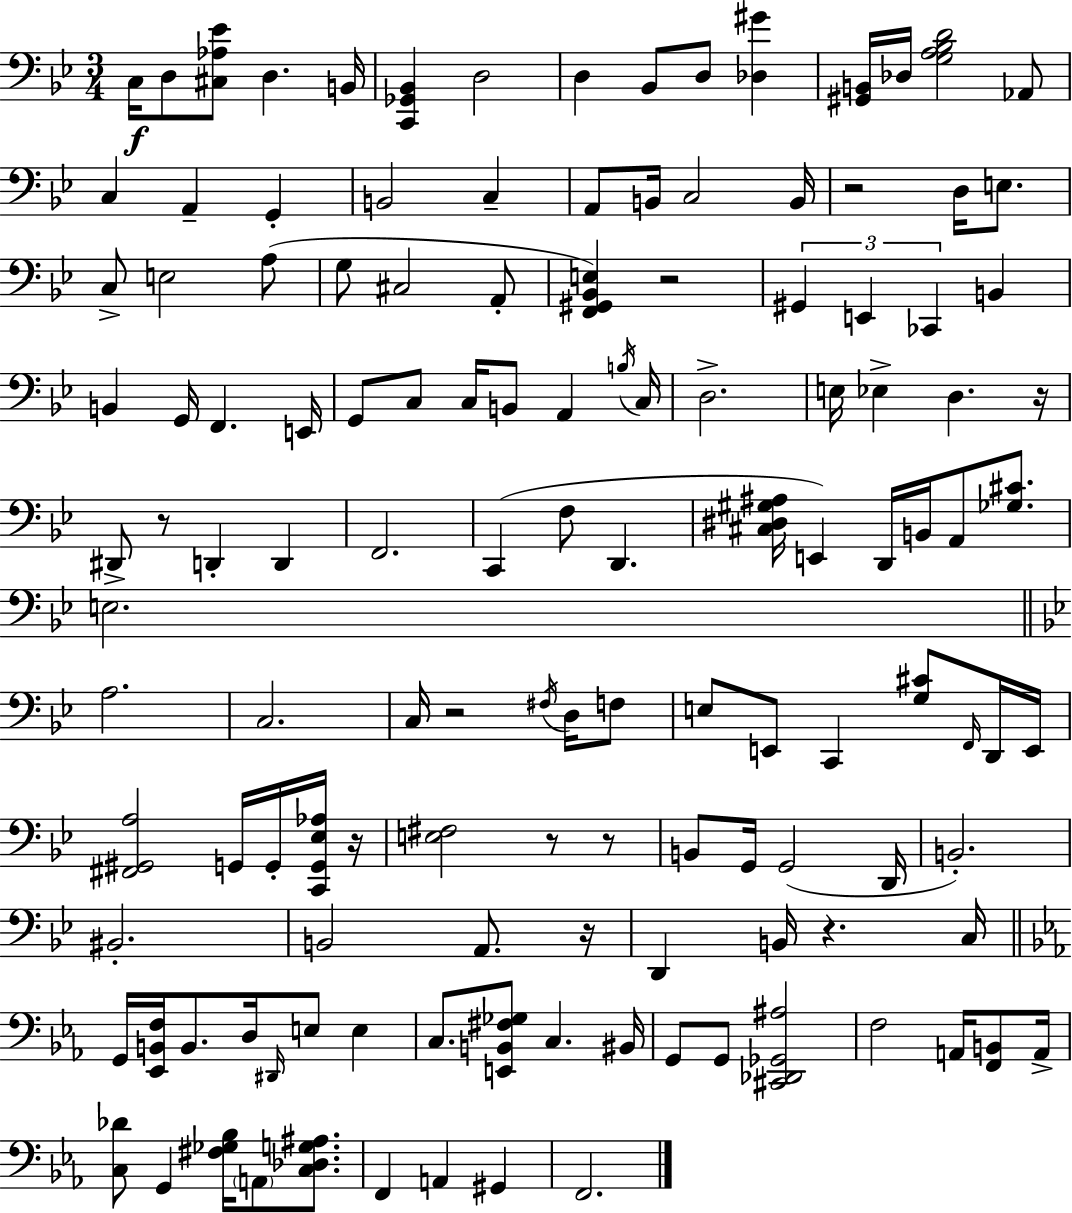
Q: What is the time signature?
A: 3/4